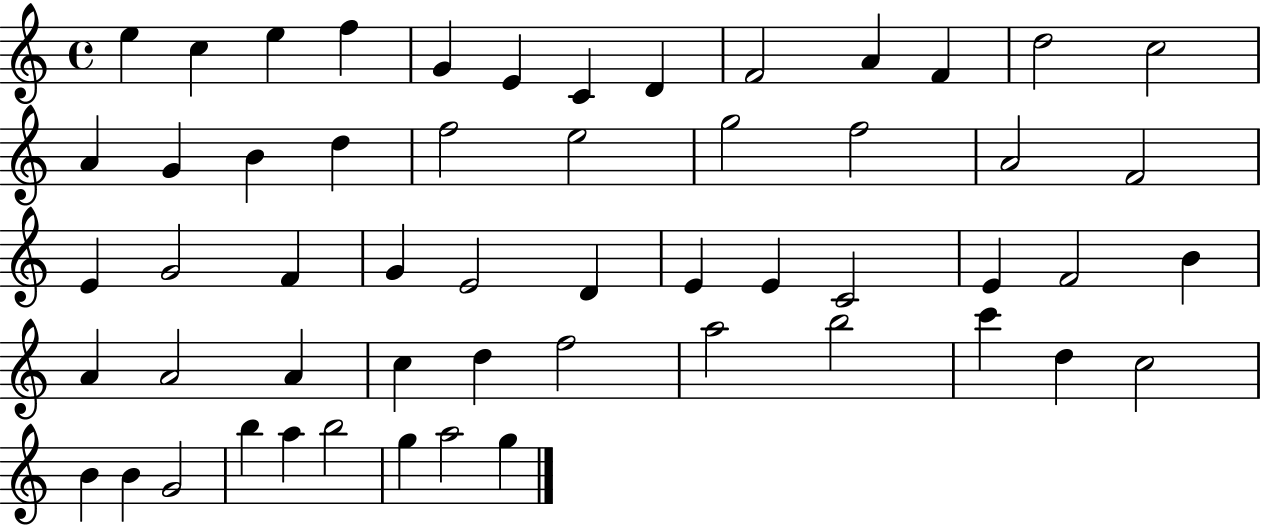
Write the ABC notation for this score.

X:1
T:
M:C
L:1/8
K:C
e2 c2 e2 f2 | G2 E2 C2 D2 | F4 A2 F2 | d4 c4 |
A2 G2 B2 d2 | f4 e4 | g4 f4 | A4 F4 |
E2 G4 F2 | G2 E4 D2 | E2 E2 C4 | E2 F4 B2 |
A2 A4 A2 | c2 d2 f4 | a4 b4 | c'2 d2 c4 |
B2 B2 G4 | b2 a2 b4 | g2 a4 g2 |]